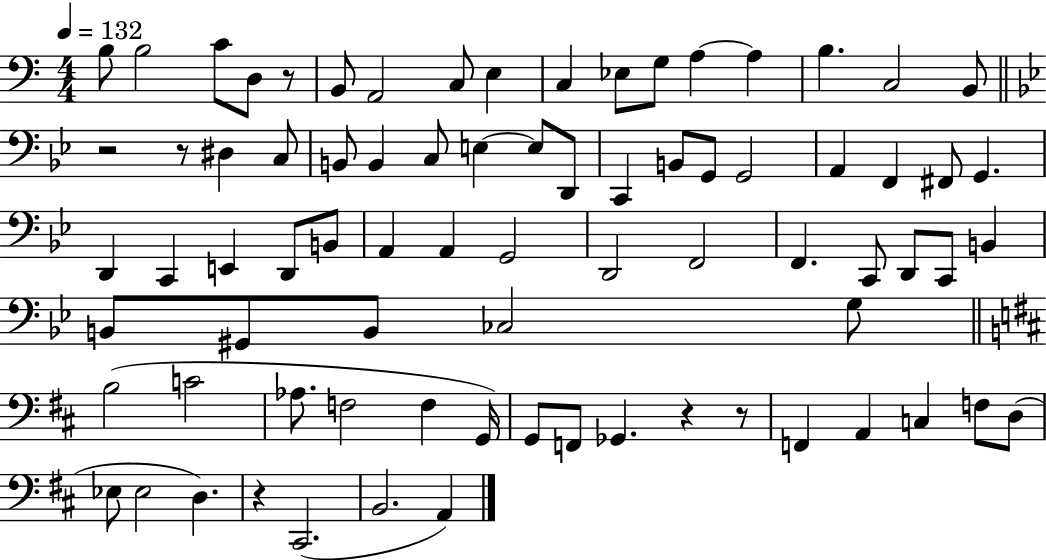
X:1
T:
M:4/4
L:1/8
Q:1/4=132
K:C clef=bass
B, B,4 C D, z | B,, A,,4 C, E,2 | C,2 _E, G, A,2- A,2 | B,3 C,4 B,, ||
K:Gm clef=bass
z4 z ^D,2 C, | =B,, =B,,2 C, =E,2- =E, D,, | C,,2 =B,, G,, G,,4 | A,,2 F,,2 ^F,, G,,3 |
D,,2 C,,2 =E,,2 D,, =B,, | A,,2 A,,2 G,,4 | D,,4 F,,4 | F,,3 C,, D,, C,, =B,,2 |
=B,, ^G,, =B,, _C,4 =G, ||
K:D clef=bass
(B,4 =C4 | _A,3/2 =F,4 =F,2 G,,/2) | G,, =F,, _G,,3 z2 z | =F,,2 A,,2 =C,2 =F, (D, |
_E, _E,4 D,3) | z2 (C,,6 | B,,6 A,,2) |]